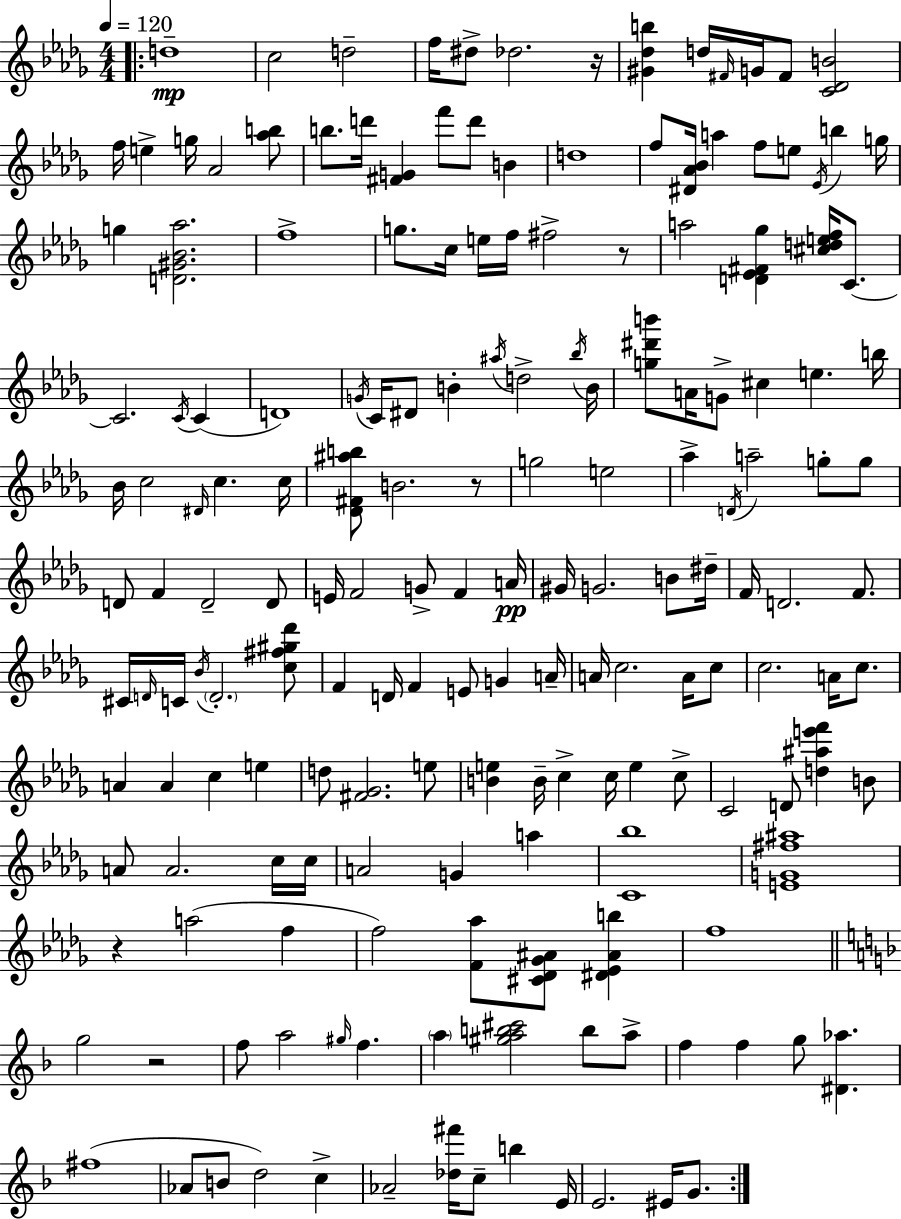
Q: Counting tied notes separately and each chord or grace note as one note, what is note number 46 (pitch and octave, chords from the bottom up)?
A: C4